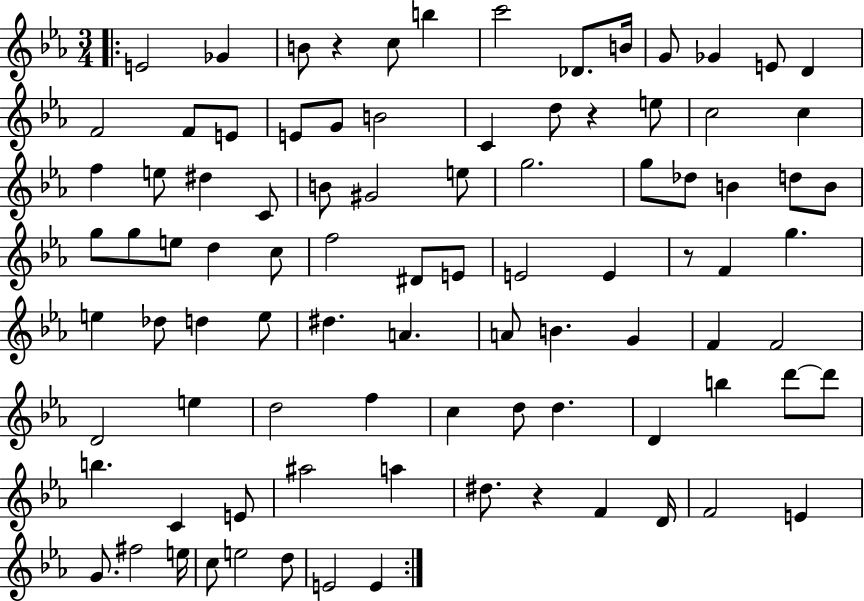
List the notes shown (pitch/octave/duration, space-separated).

E4/h Gb4/q B4/e R/q C5/e B5/q C6/h Db4/e. B4/s G4/e Gb4/q E4/e D4/q F4/h F4/e E4/e E4/e G4/e B4/h C4/q D5/e R/q E5/e C5/h C5/q F5/q E5/e D#5/q C4/e B4/e G#4/h E5/e G5/h. G5/e Db5/e B4/q D5/e B4/e G5/e G5/e E5/e D5/q C5/e F5/h D#4/e E4/e E4/h E4/q R/e F4/q G5/q. E5/q Db5/e D5/q E5/e D#5/q. A4/q. A4/e B4/q. G4/q F4/q F4/h D4/h E5/q D5/h F5/q C5/q D5/e D5/q. D4/q B5/q D6/e D6/e B5/q. C4/q E4/e A#5/h A5/q D#5/e. R/q F4/q D4/s F4/h E4/q G4/e. F#5/h E5/s C5/e E5/h D5/e E4/h E4/q